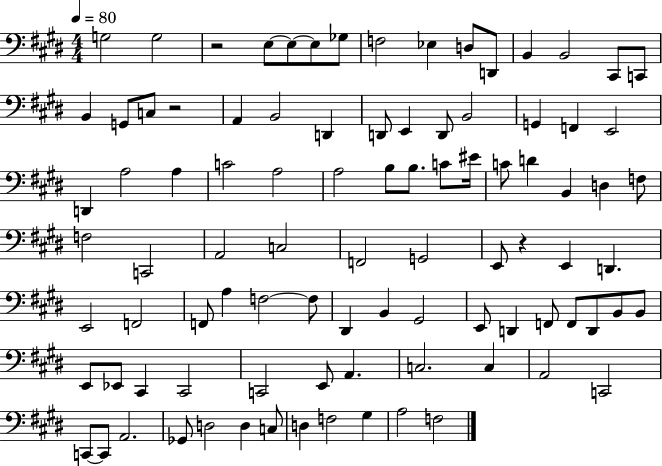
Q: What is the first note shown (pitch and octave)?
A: G3